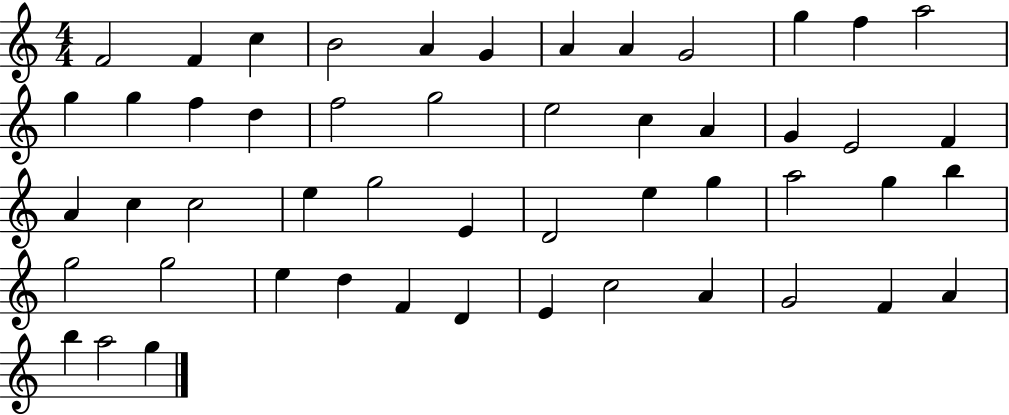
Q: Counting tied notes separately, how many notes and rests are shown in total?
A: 51